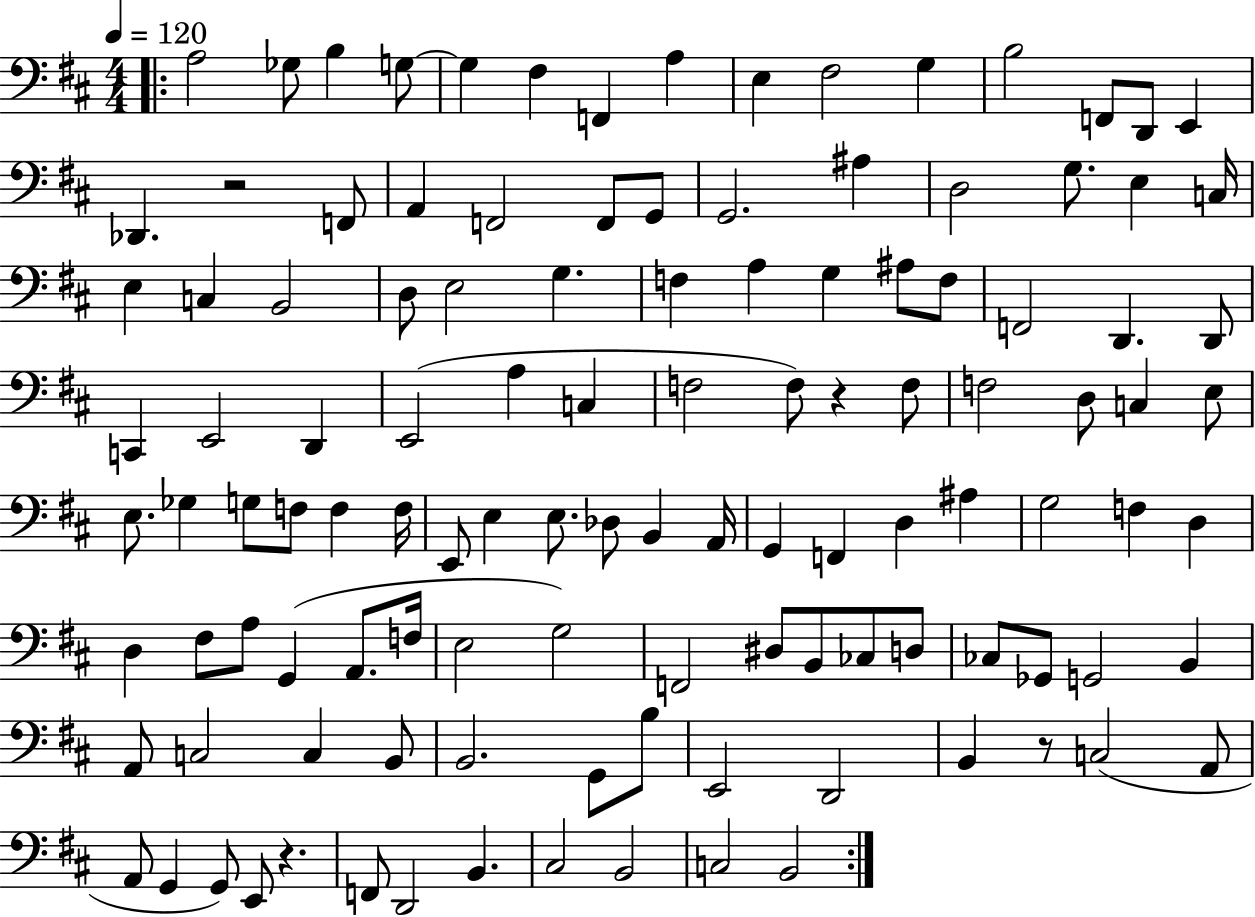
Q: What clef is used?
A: bass